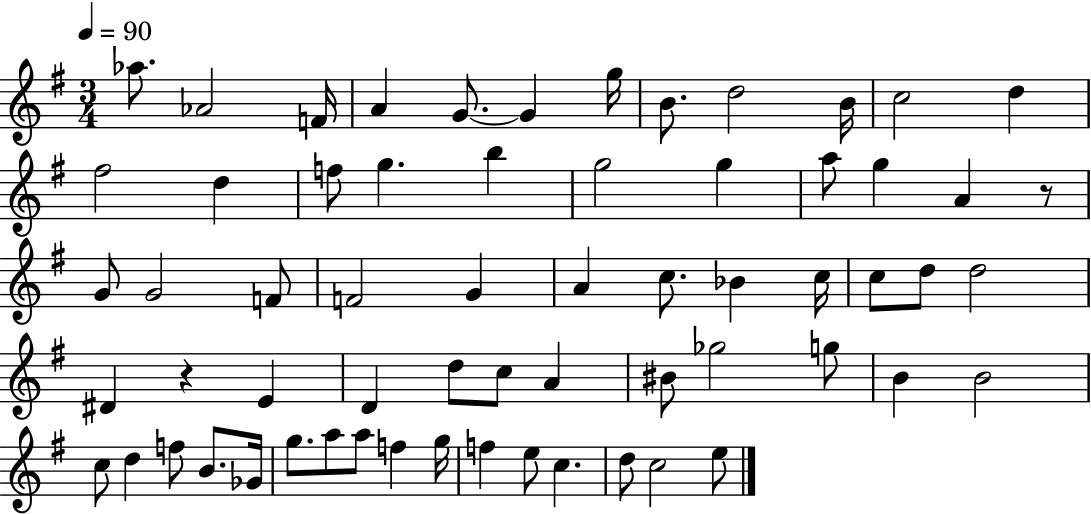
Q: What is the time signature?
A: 3/4